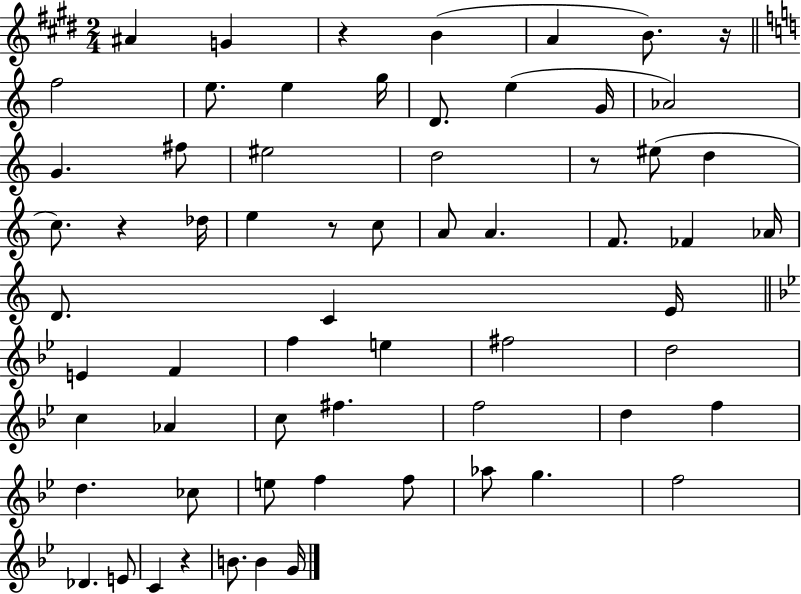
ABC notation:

X:1
T:
M:2/4
L:1/8
K:E
^A2 =G2 | z2 (B2 | A2 B3/2) z/2 ||
K:C
f4 | e3/2 e2 g/2 | D3/2 (e2 G/2 | _A4) |
G3 ^f | ^e4 | d4 | z (^e d2 |
c3/2) z2 _d/2 | e2 z c | A A3 | F3/2 _F2 _A/2 |
D3/2 C2 E/2 ||
K:Bb
=E2 F2 | f2 =e2 | ^f4 | d4 |
c2 _A2 | c ^f3 | f4 | d2 f2 |
d3 _c | =e f2 f | _a g3 | f4 |
_D3 =E | C2 z2 | =B3/2 =B2 G/2 |]